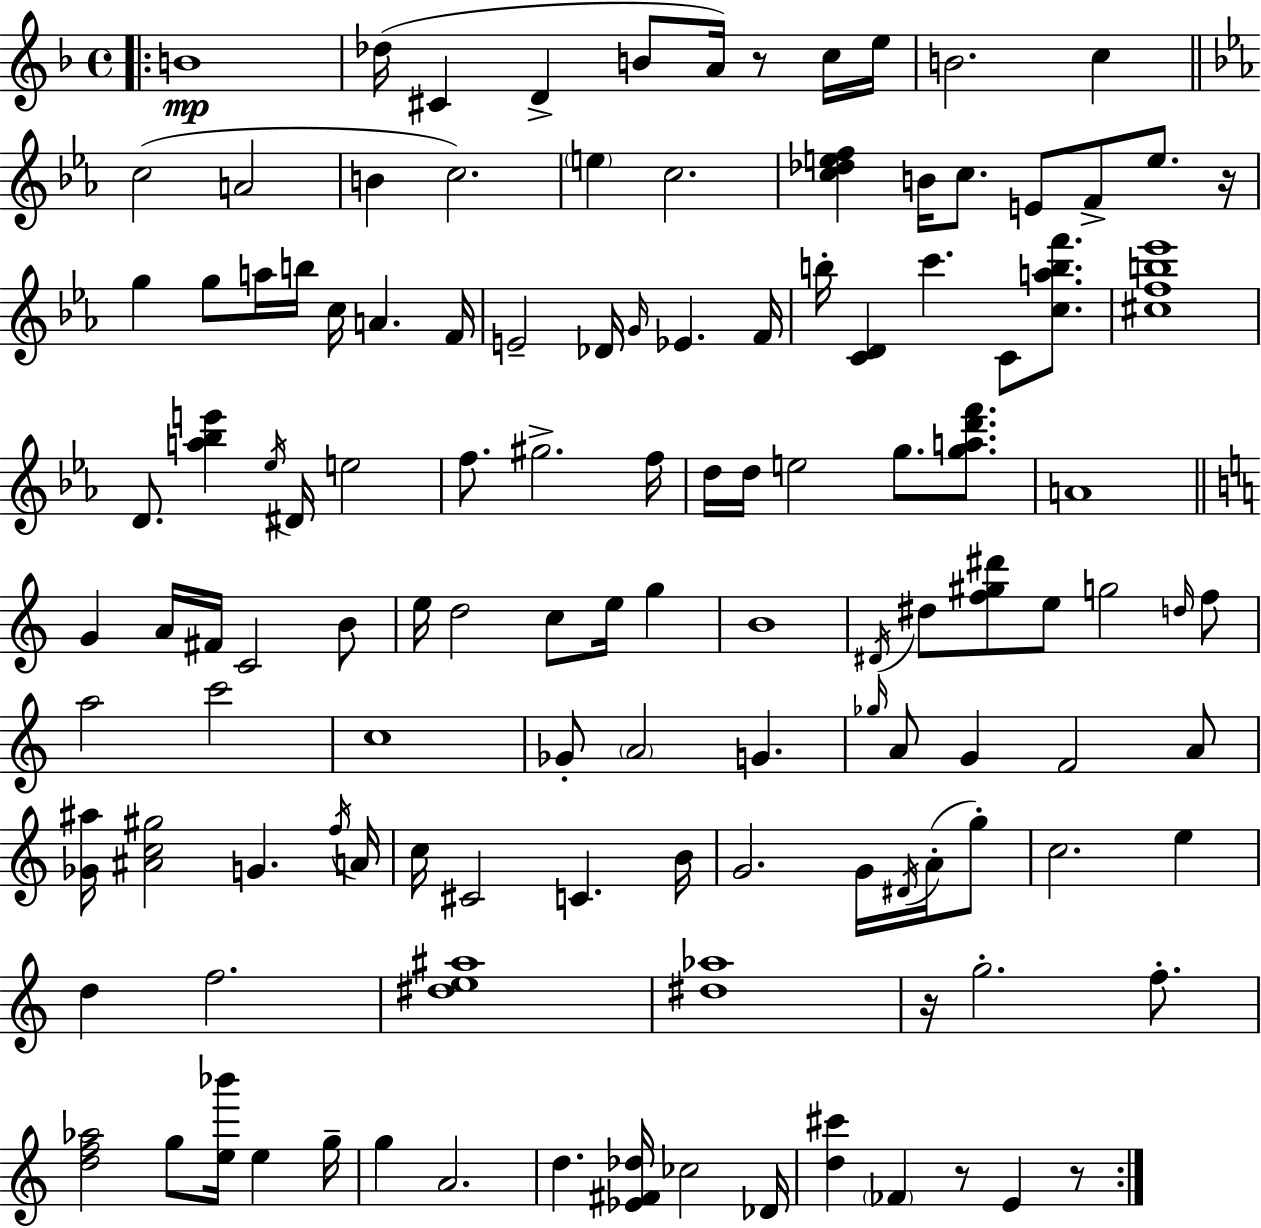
B4/w Db5/s C#4/q D4/q B4/e A4/s R/e C5/s E5/s B4/h. C5/q C5/h A4/h B4/q C5/h. E5/q C5/h. [C5,Db5,E5,F5]/q B4/s C5/e. E4/e F4/e E5/e. R/s G5/q G5/e A5/s B5/s C5/s A4/q. F4/s E4/h Db4/s {G4/s} Eb4/q. F4/s B5/s [C4,D4]/q C6/q. C4/e [C5,A5,B5,F6]/e. [C#5,F5,B5,Eb6]/w D4/e. [A5,Bb5,E6]/q {Eb5/s} D#4/s E5/h F5/e. G#5/h. F5/s D5/s D5/s E5/h G5/e. [G5,A5,D6,F6]/e. A4/w G4/q A4/s F#4/s C4/h B4/e E5/s D5/h C5/e E5/s G5/q B4/w {D#4/s} D#5/e [F5,G#5,D#6]/e E5/e G5/h {D5/s} F5/e A5/h C6/h C5/w Gb4/e A4/h G4/q. {Gb5/s} A4/e G4/q F4/h A4/e [Gb4,A#5]/s [A#4,C5,G#5]/h G4/q. {F5/s} A4/s C5/s C#4/h C4/q. B4/s G4/h. G4/s {D#4/s} A4/s G5/e C5/h. E5/q D5/q F5/h. [D#5,E5,A#5]/w [D#5,Ab5]/w R/s G5/h. F5/e. [D5,F5,Ab5]/h G5/e [E5,Bb6]/s E5/q G5/s G5/q A4/h. D5/q. [Eb4,F#4,Db5]/s Cb5/h Db4/s [D5,C#6]/q Fb4/q R/e E4/q R/e